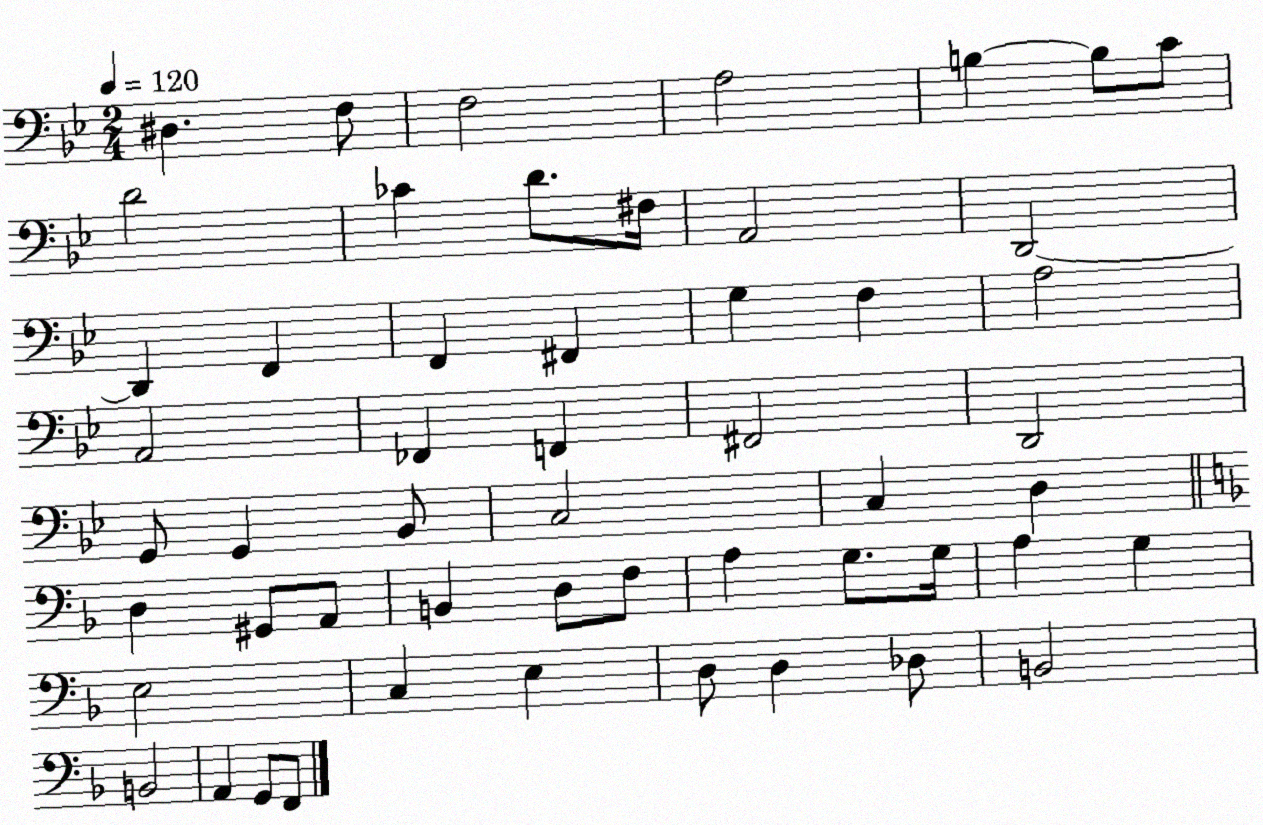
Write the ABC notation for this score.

X:1
T:
M:2/4
L:1/8
Q:1/4=120
K:Bb clef=bass
^D,3 F, | F,4 | A,4 | =B,2- =B, C |
D4 | _C2 D3/2 ^F,/2 | A,,4 | D,,4- |
D,,2 F,,2 | F,,2 ^F,,2 | G,2 F,2 | A,4 |
A,,4 | _F,,2 =F,,2 | ^F,,4 | D,,4 |
G,, G,,2 B,, | C,4 | C,2 D,2 ||
K:Dm clef=bass
D,2 ^G,, A,, | =B,,2 D, F, | A,2 G,3/2 G,/2 | A,2 G,2 |
E,4 | C,2 E,2 | D, D,2 _D, | =B,,4 |
=B,,4 | A,,2 G,, F,, |]